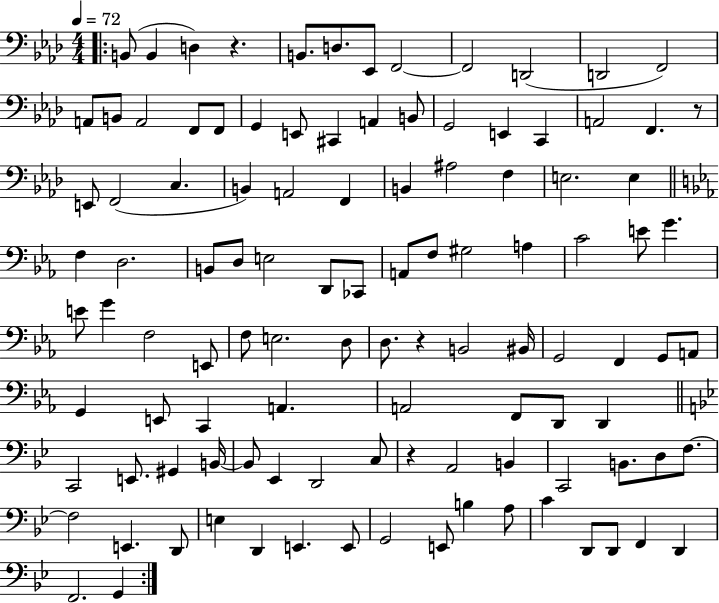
B2/e B2/q D3/q R/q. B2/e. D3/e. Eb2/e F2/h F2/h D2/h D2/h F2/h A2/e B2/e A2/h F2/e F2/e G2/q E2/e C#2/q A2/q B2/e G2/h E2/q C2/q A2/h F2/q. R/e E2/e F2/h C3/q. B2/q A2/h F2/q B2/q A#3/h F3/q E3/h. E3/q F3/q D3/h. B2/e D3/e E3/h D2/e Cb2/e A2/e F3/e G#3/h A3/q C4/h E4/e G4/q. E4/e G4/q F3/h E2/e F3/e E3/h. D3/e D3/e. R/q B2/h B#2/s G2/h F2/q G2/e A2/e G2/q E2/e C2/q A2/q. A2/h F2/e D2/e D2/q C2/h E2/e. G#2/q B2/s B2/e Eb2/q D2/h C3/e R/q A2/h B2/q C2/h B2/e. D3/e F3/e. F3/h E2/q. D2/e E3/q D2/q E2/q. E2/e G2/h E2/e B3/q A3/e C4/q D2/e D2/e F2/q D2/q F2/h. G2/q